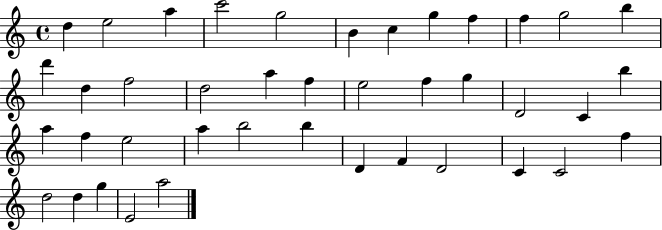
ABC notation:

X:1
T:
M:C
L:1/8
K:C
d2 e4 a2 | c'4 g4 | B2 c2 g2 f2 | f2 g4 b2 |
d'2 d2 f4 | d4 a2 f2 | e4 f2 g2 | D4 C2 b2 |
a2 f2 e4 | a2 b4 b2 | D2 F2 D4 | C2 C4 f2 |
d4 d2 g2 | E4 a4 |]